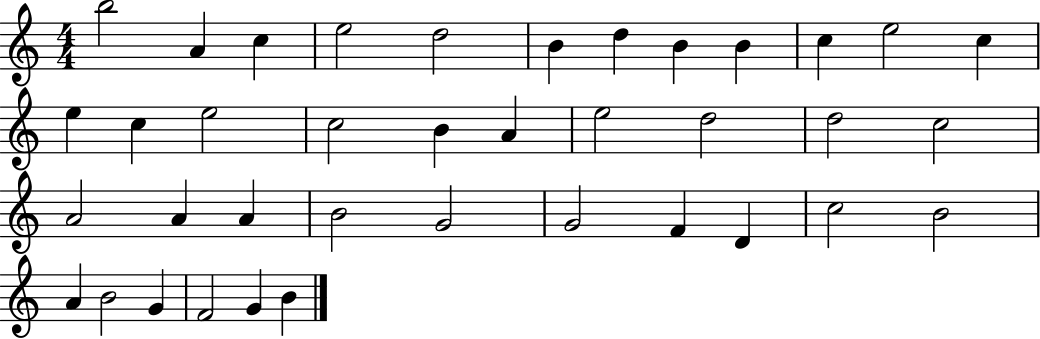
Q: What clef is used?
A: treble